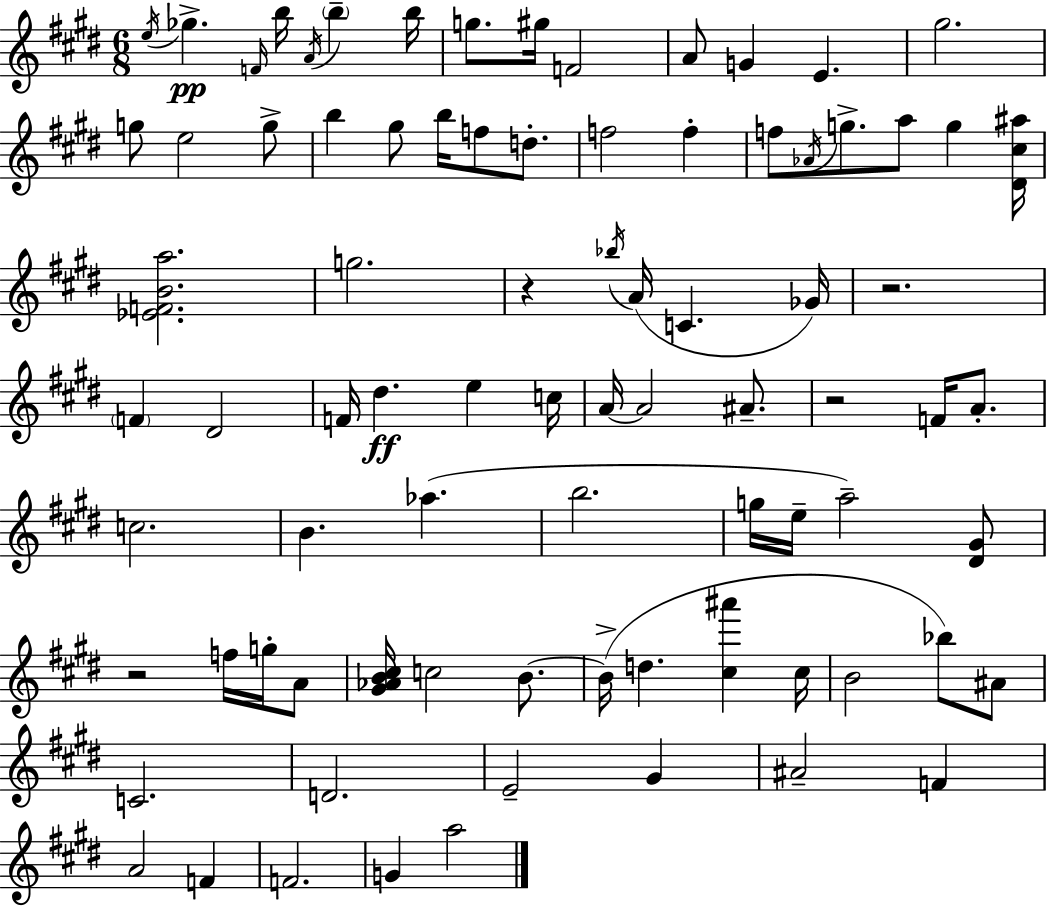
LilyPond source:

{
  \clef treble
  \numericTimeSignature
  \time 6/8
  \key e \major
  \acciaccatura { e''16 }\pp ges''4.-> \grace { f'16 } b''16 \acciaccatura { a'16 } \parenthesize b''4-- b''16 | g''8. gis''16 f'2 | a'8 g'4 e'4. | gis''2. | \break g''8 e''2 g''8-> | b''4 gis''8 b''16 f''8 d''8.-. | f''2 f''4-. | f''8 \acciaccatura { aes'16 } g''8.-> a''8 g''4 <dis' cis'' ais''>16 | \break <ees' f' b' a''>2. | g''2. | r4 \acciaccatura { bes''16 }( a'16 c'4. ges'16) | r2. | \break \parenthesize f'4 dis'2 | f'16 dis''4.\ff e''4 c''16 | a'16~ a'2 ais'8.-- | r2 f'16 a'8.-. | \break c''2. | b'4. aes''4.( | b''2. | g''16 e''16-- a''2--) <dis' gis'>8 | \break r2 f''16 g''16-. a'8 | <gis' aes' b' cis''>16 c''2 b'8.~ | b'16->( d''4. <cis'' ais'''>4 cis''16 | b'2 bes''8) ais'8 | \break c'2. | d'2. | e'2-- gis'4 | ais'2-- f'4 | \break a'2 f'4 | f'2. | g'4 a''2 | \bar "|."
}